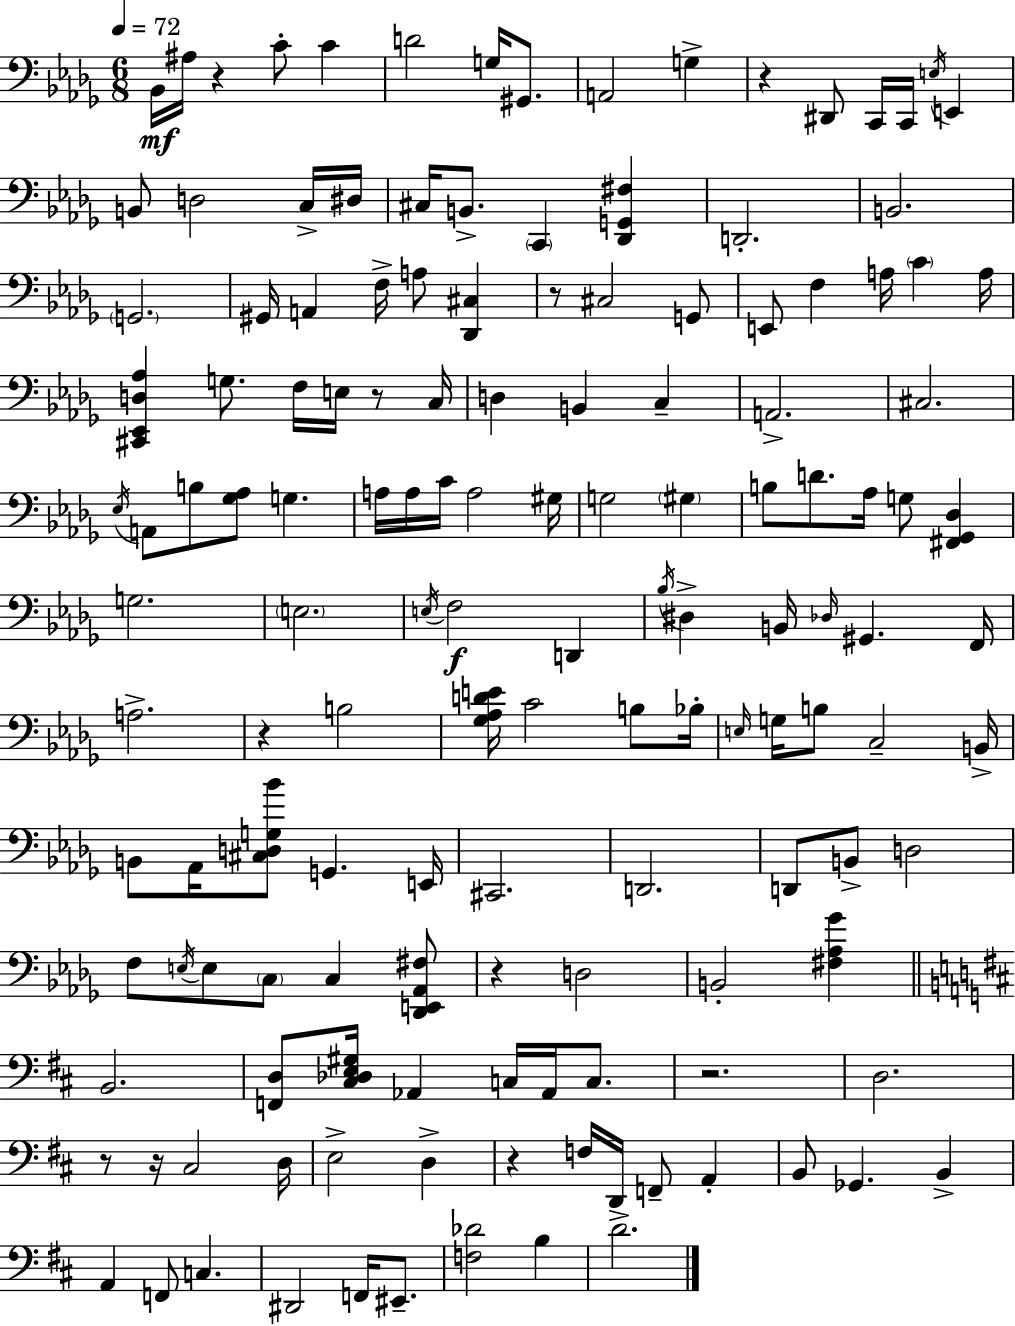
Bb2/s A#3/s R/q C4/e C4/q D4/h G3/s G#2/e. A2/h G3/q R/q D#2/e C2/s C2/s {E3/s} E2/q B2/e D3/h C3/s D#3/s C#3/s B2/e. C2/q [Db2,G2,F#3]/q D2/h. B2/h. G2/h. G#2/s A2/q F3/s A3/e [Db2,C#3]/q R/e C#3/h G2/e E2/e F3/q A3/s C4/q A3/s [C#2,Eb2,D3,Ab3]/q G3/e. F3/s E3/s R/e C3/s D3/q B2/q C3/q A2/h. C#3/h. {Eb3/s} A2/e B3/e [Gb3,Ab3]/e G3/q. A3/s A3/s C4/s A3/h G#3/s G3/h G#3/q B3/e D4/e. Ab3/s G3/e [F#2,Gb2,Db3]/q G3/h. E3/h. {E3/s} F3/h D2/q {Bb3/s} D#3/q B2/s {Db3/s} G#2/q. F2/s A3/h. R/q B3/h [Gb3,Ab3,D4,E4]/s C4/h B3/e Bb3/s {E3/s} G3/s B3/e C3/h B2/s B2/e Ab2/s [C#3,D3,G3,Bb4]/e G2/q. E2/s C#2/h. D2/h. D2/e B2/e D3/h F3/e {E3/s} E3/e C3/e C3/q [Db2,E2,Ab2,F#3]/e R/q D3/h B2/h [F#3,Ab3,Gb4]/q B2/h. [F2,D3]/e [C#3,Db3,E3,G#3]/s Ab2/q C3/s Ab2/s C3/e. R/h. D3/h. R/e R/s C#3/h D3/s E3/h D3/q R/q F3/s D2/s F2/e A2/q B2/e Gb2/q. B2/q A2/q F2/e C3/q. D#2/h F2/s E#2/e. [F3,Db4]/h B3/q D4/h.